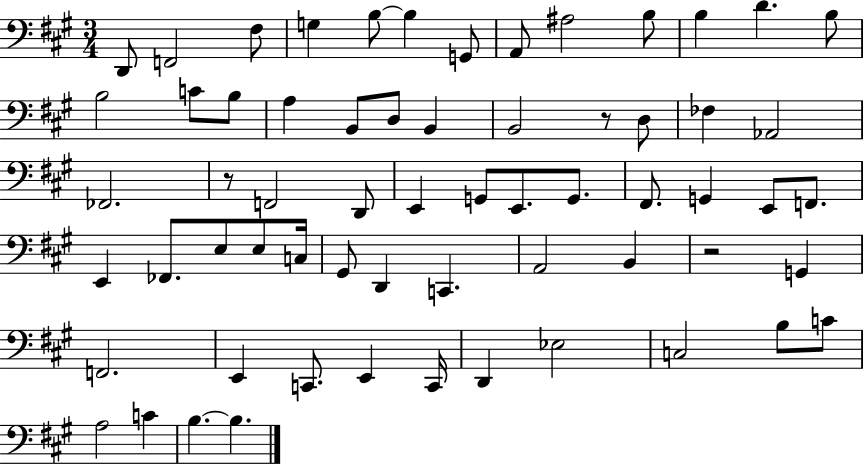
{
  \clef bass
  \numericTimeSignature
  \time 3/4
  \key a \major
  d,8 f,2 fis8 | g4 b8~ b4 g,8 | a,8 ais2 b8 | b4 d'4. b8 | \break b2 c'8 b8 | a4 b,8 d8 b,4 | b,2 r8 d8 | fes4 aes,2 | \break fes,2. | r8 f,2 d,8 | e,4 g,8 e,8. g,8. | fis,8. g,4 e,8 f,8. | \break e,4 fes,8. e8 e8 c16 | gis,8 d,4 c,4. | a,2 b,4 | r2 g,4 | \break f,2. | e,4 c,8. e,4 c,16 | d,4 ees2 | c2 b8 c'8 | \break a2 c'4 | b4.~ b4. | \bar "|."
}